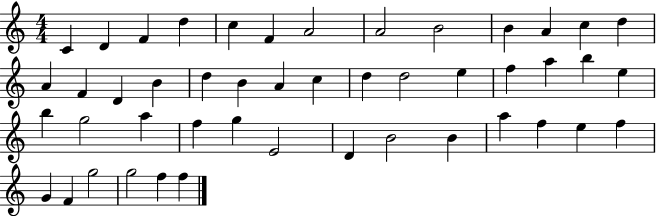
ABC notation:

X:1
T:
M:4/4
L:1/8
K:C
C2 D2 F2 d2 | c2 F2 A4 | A4 B4 | B2 A2 c2 d2 |
A2 F2 D2 B2 | d2 B2 A2 c2 | d2 d4 e2 | f2 a2 b2 e2 |
b2 g4 a2 | f2 g2 E4 | D2 B4 B2 | a2 f2 e2 f2 |
G2 F2 g4 | g4 f2 f2 |]